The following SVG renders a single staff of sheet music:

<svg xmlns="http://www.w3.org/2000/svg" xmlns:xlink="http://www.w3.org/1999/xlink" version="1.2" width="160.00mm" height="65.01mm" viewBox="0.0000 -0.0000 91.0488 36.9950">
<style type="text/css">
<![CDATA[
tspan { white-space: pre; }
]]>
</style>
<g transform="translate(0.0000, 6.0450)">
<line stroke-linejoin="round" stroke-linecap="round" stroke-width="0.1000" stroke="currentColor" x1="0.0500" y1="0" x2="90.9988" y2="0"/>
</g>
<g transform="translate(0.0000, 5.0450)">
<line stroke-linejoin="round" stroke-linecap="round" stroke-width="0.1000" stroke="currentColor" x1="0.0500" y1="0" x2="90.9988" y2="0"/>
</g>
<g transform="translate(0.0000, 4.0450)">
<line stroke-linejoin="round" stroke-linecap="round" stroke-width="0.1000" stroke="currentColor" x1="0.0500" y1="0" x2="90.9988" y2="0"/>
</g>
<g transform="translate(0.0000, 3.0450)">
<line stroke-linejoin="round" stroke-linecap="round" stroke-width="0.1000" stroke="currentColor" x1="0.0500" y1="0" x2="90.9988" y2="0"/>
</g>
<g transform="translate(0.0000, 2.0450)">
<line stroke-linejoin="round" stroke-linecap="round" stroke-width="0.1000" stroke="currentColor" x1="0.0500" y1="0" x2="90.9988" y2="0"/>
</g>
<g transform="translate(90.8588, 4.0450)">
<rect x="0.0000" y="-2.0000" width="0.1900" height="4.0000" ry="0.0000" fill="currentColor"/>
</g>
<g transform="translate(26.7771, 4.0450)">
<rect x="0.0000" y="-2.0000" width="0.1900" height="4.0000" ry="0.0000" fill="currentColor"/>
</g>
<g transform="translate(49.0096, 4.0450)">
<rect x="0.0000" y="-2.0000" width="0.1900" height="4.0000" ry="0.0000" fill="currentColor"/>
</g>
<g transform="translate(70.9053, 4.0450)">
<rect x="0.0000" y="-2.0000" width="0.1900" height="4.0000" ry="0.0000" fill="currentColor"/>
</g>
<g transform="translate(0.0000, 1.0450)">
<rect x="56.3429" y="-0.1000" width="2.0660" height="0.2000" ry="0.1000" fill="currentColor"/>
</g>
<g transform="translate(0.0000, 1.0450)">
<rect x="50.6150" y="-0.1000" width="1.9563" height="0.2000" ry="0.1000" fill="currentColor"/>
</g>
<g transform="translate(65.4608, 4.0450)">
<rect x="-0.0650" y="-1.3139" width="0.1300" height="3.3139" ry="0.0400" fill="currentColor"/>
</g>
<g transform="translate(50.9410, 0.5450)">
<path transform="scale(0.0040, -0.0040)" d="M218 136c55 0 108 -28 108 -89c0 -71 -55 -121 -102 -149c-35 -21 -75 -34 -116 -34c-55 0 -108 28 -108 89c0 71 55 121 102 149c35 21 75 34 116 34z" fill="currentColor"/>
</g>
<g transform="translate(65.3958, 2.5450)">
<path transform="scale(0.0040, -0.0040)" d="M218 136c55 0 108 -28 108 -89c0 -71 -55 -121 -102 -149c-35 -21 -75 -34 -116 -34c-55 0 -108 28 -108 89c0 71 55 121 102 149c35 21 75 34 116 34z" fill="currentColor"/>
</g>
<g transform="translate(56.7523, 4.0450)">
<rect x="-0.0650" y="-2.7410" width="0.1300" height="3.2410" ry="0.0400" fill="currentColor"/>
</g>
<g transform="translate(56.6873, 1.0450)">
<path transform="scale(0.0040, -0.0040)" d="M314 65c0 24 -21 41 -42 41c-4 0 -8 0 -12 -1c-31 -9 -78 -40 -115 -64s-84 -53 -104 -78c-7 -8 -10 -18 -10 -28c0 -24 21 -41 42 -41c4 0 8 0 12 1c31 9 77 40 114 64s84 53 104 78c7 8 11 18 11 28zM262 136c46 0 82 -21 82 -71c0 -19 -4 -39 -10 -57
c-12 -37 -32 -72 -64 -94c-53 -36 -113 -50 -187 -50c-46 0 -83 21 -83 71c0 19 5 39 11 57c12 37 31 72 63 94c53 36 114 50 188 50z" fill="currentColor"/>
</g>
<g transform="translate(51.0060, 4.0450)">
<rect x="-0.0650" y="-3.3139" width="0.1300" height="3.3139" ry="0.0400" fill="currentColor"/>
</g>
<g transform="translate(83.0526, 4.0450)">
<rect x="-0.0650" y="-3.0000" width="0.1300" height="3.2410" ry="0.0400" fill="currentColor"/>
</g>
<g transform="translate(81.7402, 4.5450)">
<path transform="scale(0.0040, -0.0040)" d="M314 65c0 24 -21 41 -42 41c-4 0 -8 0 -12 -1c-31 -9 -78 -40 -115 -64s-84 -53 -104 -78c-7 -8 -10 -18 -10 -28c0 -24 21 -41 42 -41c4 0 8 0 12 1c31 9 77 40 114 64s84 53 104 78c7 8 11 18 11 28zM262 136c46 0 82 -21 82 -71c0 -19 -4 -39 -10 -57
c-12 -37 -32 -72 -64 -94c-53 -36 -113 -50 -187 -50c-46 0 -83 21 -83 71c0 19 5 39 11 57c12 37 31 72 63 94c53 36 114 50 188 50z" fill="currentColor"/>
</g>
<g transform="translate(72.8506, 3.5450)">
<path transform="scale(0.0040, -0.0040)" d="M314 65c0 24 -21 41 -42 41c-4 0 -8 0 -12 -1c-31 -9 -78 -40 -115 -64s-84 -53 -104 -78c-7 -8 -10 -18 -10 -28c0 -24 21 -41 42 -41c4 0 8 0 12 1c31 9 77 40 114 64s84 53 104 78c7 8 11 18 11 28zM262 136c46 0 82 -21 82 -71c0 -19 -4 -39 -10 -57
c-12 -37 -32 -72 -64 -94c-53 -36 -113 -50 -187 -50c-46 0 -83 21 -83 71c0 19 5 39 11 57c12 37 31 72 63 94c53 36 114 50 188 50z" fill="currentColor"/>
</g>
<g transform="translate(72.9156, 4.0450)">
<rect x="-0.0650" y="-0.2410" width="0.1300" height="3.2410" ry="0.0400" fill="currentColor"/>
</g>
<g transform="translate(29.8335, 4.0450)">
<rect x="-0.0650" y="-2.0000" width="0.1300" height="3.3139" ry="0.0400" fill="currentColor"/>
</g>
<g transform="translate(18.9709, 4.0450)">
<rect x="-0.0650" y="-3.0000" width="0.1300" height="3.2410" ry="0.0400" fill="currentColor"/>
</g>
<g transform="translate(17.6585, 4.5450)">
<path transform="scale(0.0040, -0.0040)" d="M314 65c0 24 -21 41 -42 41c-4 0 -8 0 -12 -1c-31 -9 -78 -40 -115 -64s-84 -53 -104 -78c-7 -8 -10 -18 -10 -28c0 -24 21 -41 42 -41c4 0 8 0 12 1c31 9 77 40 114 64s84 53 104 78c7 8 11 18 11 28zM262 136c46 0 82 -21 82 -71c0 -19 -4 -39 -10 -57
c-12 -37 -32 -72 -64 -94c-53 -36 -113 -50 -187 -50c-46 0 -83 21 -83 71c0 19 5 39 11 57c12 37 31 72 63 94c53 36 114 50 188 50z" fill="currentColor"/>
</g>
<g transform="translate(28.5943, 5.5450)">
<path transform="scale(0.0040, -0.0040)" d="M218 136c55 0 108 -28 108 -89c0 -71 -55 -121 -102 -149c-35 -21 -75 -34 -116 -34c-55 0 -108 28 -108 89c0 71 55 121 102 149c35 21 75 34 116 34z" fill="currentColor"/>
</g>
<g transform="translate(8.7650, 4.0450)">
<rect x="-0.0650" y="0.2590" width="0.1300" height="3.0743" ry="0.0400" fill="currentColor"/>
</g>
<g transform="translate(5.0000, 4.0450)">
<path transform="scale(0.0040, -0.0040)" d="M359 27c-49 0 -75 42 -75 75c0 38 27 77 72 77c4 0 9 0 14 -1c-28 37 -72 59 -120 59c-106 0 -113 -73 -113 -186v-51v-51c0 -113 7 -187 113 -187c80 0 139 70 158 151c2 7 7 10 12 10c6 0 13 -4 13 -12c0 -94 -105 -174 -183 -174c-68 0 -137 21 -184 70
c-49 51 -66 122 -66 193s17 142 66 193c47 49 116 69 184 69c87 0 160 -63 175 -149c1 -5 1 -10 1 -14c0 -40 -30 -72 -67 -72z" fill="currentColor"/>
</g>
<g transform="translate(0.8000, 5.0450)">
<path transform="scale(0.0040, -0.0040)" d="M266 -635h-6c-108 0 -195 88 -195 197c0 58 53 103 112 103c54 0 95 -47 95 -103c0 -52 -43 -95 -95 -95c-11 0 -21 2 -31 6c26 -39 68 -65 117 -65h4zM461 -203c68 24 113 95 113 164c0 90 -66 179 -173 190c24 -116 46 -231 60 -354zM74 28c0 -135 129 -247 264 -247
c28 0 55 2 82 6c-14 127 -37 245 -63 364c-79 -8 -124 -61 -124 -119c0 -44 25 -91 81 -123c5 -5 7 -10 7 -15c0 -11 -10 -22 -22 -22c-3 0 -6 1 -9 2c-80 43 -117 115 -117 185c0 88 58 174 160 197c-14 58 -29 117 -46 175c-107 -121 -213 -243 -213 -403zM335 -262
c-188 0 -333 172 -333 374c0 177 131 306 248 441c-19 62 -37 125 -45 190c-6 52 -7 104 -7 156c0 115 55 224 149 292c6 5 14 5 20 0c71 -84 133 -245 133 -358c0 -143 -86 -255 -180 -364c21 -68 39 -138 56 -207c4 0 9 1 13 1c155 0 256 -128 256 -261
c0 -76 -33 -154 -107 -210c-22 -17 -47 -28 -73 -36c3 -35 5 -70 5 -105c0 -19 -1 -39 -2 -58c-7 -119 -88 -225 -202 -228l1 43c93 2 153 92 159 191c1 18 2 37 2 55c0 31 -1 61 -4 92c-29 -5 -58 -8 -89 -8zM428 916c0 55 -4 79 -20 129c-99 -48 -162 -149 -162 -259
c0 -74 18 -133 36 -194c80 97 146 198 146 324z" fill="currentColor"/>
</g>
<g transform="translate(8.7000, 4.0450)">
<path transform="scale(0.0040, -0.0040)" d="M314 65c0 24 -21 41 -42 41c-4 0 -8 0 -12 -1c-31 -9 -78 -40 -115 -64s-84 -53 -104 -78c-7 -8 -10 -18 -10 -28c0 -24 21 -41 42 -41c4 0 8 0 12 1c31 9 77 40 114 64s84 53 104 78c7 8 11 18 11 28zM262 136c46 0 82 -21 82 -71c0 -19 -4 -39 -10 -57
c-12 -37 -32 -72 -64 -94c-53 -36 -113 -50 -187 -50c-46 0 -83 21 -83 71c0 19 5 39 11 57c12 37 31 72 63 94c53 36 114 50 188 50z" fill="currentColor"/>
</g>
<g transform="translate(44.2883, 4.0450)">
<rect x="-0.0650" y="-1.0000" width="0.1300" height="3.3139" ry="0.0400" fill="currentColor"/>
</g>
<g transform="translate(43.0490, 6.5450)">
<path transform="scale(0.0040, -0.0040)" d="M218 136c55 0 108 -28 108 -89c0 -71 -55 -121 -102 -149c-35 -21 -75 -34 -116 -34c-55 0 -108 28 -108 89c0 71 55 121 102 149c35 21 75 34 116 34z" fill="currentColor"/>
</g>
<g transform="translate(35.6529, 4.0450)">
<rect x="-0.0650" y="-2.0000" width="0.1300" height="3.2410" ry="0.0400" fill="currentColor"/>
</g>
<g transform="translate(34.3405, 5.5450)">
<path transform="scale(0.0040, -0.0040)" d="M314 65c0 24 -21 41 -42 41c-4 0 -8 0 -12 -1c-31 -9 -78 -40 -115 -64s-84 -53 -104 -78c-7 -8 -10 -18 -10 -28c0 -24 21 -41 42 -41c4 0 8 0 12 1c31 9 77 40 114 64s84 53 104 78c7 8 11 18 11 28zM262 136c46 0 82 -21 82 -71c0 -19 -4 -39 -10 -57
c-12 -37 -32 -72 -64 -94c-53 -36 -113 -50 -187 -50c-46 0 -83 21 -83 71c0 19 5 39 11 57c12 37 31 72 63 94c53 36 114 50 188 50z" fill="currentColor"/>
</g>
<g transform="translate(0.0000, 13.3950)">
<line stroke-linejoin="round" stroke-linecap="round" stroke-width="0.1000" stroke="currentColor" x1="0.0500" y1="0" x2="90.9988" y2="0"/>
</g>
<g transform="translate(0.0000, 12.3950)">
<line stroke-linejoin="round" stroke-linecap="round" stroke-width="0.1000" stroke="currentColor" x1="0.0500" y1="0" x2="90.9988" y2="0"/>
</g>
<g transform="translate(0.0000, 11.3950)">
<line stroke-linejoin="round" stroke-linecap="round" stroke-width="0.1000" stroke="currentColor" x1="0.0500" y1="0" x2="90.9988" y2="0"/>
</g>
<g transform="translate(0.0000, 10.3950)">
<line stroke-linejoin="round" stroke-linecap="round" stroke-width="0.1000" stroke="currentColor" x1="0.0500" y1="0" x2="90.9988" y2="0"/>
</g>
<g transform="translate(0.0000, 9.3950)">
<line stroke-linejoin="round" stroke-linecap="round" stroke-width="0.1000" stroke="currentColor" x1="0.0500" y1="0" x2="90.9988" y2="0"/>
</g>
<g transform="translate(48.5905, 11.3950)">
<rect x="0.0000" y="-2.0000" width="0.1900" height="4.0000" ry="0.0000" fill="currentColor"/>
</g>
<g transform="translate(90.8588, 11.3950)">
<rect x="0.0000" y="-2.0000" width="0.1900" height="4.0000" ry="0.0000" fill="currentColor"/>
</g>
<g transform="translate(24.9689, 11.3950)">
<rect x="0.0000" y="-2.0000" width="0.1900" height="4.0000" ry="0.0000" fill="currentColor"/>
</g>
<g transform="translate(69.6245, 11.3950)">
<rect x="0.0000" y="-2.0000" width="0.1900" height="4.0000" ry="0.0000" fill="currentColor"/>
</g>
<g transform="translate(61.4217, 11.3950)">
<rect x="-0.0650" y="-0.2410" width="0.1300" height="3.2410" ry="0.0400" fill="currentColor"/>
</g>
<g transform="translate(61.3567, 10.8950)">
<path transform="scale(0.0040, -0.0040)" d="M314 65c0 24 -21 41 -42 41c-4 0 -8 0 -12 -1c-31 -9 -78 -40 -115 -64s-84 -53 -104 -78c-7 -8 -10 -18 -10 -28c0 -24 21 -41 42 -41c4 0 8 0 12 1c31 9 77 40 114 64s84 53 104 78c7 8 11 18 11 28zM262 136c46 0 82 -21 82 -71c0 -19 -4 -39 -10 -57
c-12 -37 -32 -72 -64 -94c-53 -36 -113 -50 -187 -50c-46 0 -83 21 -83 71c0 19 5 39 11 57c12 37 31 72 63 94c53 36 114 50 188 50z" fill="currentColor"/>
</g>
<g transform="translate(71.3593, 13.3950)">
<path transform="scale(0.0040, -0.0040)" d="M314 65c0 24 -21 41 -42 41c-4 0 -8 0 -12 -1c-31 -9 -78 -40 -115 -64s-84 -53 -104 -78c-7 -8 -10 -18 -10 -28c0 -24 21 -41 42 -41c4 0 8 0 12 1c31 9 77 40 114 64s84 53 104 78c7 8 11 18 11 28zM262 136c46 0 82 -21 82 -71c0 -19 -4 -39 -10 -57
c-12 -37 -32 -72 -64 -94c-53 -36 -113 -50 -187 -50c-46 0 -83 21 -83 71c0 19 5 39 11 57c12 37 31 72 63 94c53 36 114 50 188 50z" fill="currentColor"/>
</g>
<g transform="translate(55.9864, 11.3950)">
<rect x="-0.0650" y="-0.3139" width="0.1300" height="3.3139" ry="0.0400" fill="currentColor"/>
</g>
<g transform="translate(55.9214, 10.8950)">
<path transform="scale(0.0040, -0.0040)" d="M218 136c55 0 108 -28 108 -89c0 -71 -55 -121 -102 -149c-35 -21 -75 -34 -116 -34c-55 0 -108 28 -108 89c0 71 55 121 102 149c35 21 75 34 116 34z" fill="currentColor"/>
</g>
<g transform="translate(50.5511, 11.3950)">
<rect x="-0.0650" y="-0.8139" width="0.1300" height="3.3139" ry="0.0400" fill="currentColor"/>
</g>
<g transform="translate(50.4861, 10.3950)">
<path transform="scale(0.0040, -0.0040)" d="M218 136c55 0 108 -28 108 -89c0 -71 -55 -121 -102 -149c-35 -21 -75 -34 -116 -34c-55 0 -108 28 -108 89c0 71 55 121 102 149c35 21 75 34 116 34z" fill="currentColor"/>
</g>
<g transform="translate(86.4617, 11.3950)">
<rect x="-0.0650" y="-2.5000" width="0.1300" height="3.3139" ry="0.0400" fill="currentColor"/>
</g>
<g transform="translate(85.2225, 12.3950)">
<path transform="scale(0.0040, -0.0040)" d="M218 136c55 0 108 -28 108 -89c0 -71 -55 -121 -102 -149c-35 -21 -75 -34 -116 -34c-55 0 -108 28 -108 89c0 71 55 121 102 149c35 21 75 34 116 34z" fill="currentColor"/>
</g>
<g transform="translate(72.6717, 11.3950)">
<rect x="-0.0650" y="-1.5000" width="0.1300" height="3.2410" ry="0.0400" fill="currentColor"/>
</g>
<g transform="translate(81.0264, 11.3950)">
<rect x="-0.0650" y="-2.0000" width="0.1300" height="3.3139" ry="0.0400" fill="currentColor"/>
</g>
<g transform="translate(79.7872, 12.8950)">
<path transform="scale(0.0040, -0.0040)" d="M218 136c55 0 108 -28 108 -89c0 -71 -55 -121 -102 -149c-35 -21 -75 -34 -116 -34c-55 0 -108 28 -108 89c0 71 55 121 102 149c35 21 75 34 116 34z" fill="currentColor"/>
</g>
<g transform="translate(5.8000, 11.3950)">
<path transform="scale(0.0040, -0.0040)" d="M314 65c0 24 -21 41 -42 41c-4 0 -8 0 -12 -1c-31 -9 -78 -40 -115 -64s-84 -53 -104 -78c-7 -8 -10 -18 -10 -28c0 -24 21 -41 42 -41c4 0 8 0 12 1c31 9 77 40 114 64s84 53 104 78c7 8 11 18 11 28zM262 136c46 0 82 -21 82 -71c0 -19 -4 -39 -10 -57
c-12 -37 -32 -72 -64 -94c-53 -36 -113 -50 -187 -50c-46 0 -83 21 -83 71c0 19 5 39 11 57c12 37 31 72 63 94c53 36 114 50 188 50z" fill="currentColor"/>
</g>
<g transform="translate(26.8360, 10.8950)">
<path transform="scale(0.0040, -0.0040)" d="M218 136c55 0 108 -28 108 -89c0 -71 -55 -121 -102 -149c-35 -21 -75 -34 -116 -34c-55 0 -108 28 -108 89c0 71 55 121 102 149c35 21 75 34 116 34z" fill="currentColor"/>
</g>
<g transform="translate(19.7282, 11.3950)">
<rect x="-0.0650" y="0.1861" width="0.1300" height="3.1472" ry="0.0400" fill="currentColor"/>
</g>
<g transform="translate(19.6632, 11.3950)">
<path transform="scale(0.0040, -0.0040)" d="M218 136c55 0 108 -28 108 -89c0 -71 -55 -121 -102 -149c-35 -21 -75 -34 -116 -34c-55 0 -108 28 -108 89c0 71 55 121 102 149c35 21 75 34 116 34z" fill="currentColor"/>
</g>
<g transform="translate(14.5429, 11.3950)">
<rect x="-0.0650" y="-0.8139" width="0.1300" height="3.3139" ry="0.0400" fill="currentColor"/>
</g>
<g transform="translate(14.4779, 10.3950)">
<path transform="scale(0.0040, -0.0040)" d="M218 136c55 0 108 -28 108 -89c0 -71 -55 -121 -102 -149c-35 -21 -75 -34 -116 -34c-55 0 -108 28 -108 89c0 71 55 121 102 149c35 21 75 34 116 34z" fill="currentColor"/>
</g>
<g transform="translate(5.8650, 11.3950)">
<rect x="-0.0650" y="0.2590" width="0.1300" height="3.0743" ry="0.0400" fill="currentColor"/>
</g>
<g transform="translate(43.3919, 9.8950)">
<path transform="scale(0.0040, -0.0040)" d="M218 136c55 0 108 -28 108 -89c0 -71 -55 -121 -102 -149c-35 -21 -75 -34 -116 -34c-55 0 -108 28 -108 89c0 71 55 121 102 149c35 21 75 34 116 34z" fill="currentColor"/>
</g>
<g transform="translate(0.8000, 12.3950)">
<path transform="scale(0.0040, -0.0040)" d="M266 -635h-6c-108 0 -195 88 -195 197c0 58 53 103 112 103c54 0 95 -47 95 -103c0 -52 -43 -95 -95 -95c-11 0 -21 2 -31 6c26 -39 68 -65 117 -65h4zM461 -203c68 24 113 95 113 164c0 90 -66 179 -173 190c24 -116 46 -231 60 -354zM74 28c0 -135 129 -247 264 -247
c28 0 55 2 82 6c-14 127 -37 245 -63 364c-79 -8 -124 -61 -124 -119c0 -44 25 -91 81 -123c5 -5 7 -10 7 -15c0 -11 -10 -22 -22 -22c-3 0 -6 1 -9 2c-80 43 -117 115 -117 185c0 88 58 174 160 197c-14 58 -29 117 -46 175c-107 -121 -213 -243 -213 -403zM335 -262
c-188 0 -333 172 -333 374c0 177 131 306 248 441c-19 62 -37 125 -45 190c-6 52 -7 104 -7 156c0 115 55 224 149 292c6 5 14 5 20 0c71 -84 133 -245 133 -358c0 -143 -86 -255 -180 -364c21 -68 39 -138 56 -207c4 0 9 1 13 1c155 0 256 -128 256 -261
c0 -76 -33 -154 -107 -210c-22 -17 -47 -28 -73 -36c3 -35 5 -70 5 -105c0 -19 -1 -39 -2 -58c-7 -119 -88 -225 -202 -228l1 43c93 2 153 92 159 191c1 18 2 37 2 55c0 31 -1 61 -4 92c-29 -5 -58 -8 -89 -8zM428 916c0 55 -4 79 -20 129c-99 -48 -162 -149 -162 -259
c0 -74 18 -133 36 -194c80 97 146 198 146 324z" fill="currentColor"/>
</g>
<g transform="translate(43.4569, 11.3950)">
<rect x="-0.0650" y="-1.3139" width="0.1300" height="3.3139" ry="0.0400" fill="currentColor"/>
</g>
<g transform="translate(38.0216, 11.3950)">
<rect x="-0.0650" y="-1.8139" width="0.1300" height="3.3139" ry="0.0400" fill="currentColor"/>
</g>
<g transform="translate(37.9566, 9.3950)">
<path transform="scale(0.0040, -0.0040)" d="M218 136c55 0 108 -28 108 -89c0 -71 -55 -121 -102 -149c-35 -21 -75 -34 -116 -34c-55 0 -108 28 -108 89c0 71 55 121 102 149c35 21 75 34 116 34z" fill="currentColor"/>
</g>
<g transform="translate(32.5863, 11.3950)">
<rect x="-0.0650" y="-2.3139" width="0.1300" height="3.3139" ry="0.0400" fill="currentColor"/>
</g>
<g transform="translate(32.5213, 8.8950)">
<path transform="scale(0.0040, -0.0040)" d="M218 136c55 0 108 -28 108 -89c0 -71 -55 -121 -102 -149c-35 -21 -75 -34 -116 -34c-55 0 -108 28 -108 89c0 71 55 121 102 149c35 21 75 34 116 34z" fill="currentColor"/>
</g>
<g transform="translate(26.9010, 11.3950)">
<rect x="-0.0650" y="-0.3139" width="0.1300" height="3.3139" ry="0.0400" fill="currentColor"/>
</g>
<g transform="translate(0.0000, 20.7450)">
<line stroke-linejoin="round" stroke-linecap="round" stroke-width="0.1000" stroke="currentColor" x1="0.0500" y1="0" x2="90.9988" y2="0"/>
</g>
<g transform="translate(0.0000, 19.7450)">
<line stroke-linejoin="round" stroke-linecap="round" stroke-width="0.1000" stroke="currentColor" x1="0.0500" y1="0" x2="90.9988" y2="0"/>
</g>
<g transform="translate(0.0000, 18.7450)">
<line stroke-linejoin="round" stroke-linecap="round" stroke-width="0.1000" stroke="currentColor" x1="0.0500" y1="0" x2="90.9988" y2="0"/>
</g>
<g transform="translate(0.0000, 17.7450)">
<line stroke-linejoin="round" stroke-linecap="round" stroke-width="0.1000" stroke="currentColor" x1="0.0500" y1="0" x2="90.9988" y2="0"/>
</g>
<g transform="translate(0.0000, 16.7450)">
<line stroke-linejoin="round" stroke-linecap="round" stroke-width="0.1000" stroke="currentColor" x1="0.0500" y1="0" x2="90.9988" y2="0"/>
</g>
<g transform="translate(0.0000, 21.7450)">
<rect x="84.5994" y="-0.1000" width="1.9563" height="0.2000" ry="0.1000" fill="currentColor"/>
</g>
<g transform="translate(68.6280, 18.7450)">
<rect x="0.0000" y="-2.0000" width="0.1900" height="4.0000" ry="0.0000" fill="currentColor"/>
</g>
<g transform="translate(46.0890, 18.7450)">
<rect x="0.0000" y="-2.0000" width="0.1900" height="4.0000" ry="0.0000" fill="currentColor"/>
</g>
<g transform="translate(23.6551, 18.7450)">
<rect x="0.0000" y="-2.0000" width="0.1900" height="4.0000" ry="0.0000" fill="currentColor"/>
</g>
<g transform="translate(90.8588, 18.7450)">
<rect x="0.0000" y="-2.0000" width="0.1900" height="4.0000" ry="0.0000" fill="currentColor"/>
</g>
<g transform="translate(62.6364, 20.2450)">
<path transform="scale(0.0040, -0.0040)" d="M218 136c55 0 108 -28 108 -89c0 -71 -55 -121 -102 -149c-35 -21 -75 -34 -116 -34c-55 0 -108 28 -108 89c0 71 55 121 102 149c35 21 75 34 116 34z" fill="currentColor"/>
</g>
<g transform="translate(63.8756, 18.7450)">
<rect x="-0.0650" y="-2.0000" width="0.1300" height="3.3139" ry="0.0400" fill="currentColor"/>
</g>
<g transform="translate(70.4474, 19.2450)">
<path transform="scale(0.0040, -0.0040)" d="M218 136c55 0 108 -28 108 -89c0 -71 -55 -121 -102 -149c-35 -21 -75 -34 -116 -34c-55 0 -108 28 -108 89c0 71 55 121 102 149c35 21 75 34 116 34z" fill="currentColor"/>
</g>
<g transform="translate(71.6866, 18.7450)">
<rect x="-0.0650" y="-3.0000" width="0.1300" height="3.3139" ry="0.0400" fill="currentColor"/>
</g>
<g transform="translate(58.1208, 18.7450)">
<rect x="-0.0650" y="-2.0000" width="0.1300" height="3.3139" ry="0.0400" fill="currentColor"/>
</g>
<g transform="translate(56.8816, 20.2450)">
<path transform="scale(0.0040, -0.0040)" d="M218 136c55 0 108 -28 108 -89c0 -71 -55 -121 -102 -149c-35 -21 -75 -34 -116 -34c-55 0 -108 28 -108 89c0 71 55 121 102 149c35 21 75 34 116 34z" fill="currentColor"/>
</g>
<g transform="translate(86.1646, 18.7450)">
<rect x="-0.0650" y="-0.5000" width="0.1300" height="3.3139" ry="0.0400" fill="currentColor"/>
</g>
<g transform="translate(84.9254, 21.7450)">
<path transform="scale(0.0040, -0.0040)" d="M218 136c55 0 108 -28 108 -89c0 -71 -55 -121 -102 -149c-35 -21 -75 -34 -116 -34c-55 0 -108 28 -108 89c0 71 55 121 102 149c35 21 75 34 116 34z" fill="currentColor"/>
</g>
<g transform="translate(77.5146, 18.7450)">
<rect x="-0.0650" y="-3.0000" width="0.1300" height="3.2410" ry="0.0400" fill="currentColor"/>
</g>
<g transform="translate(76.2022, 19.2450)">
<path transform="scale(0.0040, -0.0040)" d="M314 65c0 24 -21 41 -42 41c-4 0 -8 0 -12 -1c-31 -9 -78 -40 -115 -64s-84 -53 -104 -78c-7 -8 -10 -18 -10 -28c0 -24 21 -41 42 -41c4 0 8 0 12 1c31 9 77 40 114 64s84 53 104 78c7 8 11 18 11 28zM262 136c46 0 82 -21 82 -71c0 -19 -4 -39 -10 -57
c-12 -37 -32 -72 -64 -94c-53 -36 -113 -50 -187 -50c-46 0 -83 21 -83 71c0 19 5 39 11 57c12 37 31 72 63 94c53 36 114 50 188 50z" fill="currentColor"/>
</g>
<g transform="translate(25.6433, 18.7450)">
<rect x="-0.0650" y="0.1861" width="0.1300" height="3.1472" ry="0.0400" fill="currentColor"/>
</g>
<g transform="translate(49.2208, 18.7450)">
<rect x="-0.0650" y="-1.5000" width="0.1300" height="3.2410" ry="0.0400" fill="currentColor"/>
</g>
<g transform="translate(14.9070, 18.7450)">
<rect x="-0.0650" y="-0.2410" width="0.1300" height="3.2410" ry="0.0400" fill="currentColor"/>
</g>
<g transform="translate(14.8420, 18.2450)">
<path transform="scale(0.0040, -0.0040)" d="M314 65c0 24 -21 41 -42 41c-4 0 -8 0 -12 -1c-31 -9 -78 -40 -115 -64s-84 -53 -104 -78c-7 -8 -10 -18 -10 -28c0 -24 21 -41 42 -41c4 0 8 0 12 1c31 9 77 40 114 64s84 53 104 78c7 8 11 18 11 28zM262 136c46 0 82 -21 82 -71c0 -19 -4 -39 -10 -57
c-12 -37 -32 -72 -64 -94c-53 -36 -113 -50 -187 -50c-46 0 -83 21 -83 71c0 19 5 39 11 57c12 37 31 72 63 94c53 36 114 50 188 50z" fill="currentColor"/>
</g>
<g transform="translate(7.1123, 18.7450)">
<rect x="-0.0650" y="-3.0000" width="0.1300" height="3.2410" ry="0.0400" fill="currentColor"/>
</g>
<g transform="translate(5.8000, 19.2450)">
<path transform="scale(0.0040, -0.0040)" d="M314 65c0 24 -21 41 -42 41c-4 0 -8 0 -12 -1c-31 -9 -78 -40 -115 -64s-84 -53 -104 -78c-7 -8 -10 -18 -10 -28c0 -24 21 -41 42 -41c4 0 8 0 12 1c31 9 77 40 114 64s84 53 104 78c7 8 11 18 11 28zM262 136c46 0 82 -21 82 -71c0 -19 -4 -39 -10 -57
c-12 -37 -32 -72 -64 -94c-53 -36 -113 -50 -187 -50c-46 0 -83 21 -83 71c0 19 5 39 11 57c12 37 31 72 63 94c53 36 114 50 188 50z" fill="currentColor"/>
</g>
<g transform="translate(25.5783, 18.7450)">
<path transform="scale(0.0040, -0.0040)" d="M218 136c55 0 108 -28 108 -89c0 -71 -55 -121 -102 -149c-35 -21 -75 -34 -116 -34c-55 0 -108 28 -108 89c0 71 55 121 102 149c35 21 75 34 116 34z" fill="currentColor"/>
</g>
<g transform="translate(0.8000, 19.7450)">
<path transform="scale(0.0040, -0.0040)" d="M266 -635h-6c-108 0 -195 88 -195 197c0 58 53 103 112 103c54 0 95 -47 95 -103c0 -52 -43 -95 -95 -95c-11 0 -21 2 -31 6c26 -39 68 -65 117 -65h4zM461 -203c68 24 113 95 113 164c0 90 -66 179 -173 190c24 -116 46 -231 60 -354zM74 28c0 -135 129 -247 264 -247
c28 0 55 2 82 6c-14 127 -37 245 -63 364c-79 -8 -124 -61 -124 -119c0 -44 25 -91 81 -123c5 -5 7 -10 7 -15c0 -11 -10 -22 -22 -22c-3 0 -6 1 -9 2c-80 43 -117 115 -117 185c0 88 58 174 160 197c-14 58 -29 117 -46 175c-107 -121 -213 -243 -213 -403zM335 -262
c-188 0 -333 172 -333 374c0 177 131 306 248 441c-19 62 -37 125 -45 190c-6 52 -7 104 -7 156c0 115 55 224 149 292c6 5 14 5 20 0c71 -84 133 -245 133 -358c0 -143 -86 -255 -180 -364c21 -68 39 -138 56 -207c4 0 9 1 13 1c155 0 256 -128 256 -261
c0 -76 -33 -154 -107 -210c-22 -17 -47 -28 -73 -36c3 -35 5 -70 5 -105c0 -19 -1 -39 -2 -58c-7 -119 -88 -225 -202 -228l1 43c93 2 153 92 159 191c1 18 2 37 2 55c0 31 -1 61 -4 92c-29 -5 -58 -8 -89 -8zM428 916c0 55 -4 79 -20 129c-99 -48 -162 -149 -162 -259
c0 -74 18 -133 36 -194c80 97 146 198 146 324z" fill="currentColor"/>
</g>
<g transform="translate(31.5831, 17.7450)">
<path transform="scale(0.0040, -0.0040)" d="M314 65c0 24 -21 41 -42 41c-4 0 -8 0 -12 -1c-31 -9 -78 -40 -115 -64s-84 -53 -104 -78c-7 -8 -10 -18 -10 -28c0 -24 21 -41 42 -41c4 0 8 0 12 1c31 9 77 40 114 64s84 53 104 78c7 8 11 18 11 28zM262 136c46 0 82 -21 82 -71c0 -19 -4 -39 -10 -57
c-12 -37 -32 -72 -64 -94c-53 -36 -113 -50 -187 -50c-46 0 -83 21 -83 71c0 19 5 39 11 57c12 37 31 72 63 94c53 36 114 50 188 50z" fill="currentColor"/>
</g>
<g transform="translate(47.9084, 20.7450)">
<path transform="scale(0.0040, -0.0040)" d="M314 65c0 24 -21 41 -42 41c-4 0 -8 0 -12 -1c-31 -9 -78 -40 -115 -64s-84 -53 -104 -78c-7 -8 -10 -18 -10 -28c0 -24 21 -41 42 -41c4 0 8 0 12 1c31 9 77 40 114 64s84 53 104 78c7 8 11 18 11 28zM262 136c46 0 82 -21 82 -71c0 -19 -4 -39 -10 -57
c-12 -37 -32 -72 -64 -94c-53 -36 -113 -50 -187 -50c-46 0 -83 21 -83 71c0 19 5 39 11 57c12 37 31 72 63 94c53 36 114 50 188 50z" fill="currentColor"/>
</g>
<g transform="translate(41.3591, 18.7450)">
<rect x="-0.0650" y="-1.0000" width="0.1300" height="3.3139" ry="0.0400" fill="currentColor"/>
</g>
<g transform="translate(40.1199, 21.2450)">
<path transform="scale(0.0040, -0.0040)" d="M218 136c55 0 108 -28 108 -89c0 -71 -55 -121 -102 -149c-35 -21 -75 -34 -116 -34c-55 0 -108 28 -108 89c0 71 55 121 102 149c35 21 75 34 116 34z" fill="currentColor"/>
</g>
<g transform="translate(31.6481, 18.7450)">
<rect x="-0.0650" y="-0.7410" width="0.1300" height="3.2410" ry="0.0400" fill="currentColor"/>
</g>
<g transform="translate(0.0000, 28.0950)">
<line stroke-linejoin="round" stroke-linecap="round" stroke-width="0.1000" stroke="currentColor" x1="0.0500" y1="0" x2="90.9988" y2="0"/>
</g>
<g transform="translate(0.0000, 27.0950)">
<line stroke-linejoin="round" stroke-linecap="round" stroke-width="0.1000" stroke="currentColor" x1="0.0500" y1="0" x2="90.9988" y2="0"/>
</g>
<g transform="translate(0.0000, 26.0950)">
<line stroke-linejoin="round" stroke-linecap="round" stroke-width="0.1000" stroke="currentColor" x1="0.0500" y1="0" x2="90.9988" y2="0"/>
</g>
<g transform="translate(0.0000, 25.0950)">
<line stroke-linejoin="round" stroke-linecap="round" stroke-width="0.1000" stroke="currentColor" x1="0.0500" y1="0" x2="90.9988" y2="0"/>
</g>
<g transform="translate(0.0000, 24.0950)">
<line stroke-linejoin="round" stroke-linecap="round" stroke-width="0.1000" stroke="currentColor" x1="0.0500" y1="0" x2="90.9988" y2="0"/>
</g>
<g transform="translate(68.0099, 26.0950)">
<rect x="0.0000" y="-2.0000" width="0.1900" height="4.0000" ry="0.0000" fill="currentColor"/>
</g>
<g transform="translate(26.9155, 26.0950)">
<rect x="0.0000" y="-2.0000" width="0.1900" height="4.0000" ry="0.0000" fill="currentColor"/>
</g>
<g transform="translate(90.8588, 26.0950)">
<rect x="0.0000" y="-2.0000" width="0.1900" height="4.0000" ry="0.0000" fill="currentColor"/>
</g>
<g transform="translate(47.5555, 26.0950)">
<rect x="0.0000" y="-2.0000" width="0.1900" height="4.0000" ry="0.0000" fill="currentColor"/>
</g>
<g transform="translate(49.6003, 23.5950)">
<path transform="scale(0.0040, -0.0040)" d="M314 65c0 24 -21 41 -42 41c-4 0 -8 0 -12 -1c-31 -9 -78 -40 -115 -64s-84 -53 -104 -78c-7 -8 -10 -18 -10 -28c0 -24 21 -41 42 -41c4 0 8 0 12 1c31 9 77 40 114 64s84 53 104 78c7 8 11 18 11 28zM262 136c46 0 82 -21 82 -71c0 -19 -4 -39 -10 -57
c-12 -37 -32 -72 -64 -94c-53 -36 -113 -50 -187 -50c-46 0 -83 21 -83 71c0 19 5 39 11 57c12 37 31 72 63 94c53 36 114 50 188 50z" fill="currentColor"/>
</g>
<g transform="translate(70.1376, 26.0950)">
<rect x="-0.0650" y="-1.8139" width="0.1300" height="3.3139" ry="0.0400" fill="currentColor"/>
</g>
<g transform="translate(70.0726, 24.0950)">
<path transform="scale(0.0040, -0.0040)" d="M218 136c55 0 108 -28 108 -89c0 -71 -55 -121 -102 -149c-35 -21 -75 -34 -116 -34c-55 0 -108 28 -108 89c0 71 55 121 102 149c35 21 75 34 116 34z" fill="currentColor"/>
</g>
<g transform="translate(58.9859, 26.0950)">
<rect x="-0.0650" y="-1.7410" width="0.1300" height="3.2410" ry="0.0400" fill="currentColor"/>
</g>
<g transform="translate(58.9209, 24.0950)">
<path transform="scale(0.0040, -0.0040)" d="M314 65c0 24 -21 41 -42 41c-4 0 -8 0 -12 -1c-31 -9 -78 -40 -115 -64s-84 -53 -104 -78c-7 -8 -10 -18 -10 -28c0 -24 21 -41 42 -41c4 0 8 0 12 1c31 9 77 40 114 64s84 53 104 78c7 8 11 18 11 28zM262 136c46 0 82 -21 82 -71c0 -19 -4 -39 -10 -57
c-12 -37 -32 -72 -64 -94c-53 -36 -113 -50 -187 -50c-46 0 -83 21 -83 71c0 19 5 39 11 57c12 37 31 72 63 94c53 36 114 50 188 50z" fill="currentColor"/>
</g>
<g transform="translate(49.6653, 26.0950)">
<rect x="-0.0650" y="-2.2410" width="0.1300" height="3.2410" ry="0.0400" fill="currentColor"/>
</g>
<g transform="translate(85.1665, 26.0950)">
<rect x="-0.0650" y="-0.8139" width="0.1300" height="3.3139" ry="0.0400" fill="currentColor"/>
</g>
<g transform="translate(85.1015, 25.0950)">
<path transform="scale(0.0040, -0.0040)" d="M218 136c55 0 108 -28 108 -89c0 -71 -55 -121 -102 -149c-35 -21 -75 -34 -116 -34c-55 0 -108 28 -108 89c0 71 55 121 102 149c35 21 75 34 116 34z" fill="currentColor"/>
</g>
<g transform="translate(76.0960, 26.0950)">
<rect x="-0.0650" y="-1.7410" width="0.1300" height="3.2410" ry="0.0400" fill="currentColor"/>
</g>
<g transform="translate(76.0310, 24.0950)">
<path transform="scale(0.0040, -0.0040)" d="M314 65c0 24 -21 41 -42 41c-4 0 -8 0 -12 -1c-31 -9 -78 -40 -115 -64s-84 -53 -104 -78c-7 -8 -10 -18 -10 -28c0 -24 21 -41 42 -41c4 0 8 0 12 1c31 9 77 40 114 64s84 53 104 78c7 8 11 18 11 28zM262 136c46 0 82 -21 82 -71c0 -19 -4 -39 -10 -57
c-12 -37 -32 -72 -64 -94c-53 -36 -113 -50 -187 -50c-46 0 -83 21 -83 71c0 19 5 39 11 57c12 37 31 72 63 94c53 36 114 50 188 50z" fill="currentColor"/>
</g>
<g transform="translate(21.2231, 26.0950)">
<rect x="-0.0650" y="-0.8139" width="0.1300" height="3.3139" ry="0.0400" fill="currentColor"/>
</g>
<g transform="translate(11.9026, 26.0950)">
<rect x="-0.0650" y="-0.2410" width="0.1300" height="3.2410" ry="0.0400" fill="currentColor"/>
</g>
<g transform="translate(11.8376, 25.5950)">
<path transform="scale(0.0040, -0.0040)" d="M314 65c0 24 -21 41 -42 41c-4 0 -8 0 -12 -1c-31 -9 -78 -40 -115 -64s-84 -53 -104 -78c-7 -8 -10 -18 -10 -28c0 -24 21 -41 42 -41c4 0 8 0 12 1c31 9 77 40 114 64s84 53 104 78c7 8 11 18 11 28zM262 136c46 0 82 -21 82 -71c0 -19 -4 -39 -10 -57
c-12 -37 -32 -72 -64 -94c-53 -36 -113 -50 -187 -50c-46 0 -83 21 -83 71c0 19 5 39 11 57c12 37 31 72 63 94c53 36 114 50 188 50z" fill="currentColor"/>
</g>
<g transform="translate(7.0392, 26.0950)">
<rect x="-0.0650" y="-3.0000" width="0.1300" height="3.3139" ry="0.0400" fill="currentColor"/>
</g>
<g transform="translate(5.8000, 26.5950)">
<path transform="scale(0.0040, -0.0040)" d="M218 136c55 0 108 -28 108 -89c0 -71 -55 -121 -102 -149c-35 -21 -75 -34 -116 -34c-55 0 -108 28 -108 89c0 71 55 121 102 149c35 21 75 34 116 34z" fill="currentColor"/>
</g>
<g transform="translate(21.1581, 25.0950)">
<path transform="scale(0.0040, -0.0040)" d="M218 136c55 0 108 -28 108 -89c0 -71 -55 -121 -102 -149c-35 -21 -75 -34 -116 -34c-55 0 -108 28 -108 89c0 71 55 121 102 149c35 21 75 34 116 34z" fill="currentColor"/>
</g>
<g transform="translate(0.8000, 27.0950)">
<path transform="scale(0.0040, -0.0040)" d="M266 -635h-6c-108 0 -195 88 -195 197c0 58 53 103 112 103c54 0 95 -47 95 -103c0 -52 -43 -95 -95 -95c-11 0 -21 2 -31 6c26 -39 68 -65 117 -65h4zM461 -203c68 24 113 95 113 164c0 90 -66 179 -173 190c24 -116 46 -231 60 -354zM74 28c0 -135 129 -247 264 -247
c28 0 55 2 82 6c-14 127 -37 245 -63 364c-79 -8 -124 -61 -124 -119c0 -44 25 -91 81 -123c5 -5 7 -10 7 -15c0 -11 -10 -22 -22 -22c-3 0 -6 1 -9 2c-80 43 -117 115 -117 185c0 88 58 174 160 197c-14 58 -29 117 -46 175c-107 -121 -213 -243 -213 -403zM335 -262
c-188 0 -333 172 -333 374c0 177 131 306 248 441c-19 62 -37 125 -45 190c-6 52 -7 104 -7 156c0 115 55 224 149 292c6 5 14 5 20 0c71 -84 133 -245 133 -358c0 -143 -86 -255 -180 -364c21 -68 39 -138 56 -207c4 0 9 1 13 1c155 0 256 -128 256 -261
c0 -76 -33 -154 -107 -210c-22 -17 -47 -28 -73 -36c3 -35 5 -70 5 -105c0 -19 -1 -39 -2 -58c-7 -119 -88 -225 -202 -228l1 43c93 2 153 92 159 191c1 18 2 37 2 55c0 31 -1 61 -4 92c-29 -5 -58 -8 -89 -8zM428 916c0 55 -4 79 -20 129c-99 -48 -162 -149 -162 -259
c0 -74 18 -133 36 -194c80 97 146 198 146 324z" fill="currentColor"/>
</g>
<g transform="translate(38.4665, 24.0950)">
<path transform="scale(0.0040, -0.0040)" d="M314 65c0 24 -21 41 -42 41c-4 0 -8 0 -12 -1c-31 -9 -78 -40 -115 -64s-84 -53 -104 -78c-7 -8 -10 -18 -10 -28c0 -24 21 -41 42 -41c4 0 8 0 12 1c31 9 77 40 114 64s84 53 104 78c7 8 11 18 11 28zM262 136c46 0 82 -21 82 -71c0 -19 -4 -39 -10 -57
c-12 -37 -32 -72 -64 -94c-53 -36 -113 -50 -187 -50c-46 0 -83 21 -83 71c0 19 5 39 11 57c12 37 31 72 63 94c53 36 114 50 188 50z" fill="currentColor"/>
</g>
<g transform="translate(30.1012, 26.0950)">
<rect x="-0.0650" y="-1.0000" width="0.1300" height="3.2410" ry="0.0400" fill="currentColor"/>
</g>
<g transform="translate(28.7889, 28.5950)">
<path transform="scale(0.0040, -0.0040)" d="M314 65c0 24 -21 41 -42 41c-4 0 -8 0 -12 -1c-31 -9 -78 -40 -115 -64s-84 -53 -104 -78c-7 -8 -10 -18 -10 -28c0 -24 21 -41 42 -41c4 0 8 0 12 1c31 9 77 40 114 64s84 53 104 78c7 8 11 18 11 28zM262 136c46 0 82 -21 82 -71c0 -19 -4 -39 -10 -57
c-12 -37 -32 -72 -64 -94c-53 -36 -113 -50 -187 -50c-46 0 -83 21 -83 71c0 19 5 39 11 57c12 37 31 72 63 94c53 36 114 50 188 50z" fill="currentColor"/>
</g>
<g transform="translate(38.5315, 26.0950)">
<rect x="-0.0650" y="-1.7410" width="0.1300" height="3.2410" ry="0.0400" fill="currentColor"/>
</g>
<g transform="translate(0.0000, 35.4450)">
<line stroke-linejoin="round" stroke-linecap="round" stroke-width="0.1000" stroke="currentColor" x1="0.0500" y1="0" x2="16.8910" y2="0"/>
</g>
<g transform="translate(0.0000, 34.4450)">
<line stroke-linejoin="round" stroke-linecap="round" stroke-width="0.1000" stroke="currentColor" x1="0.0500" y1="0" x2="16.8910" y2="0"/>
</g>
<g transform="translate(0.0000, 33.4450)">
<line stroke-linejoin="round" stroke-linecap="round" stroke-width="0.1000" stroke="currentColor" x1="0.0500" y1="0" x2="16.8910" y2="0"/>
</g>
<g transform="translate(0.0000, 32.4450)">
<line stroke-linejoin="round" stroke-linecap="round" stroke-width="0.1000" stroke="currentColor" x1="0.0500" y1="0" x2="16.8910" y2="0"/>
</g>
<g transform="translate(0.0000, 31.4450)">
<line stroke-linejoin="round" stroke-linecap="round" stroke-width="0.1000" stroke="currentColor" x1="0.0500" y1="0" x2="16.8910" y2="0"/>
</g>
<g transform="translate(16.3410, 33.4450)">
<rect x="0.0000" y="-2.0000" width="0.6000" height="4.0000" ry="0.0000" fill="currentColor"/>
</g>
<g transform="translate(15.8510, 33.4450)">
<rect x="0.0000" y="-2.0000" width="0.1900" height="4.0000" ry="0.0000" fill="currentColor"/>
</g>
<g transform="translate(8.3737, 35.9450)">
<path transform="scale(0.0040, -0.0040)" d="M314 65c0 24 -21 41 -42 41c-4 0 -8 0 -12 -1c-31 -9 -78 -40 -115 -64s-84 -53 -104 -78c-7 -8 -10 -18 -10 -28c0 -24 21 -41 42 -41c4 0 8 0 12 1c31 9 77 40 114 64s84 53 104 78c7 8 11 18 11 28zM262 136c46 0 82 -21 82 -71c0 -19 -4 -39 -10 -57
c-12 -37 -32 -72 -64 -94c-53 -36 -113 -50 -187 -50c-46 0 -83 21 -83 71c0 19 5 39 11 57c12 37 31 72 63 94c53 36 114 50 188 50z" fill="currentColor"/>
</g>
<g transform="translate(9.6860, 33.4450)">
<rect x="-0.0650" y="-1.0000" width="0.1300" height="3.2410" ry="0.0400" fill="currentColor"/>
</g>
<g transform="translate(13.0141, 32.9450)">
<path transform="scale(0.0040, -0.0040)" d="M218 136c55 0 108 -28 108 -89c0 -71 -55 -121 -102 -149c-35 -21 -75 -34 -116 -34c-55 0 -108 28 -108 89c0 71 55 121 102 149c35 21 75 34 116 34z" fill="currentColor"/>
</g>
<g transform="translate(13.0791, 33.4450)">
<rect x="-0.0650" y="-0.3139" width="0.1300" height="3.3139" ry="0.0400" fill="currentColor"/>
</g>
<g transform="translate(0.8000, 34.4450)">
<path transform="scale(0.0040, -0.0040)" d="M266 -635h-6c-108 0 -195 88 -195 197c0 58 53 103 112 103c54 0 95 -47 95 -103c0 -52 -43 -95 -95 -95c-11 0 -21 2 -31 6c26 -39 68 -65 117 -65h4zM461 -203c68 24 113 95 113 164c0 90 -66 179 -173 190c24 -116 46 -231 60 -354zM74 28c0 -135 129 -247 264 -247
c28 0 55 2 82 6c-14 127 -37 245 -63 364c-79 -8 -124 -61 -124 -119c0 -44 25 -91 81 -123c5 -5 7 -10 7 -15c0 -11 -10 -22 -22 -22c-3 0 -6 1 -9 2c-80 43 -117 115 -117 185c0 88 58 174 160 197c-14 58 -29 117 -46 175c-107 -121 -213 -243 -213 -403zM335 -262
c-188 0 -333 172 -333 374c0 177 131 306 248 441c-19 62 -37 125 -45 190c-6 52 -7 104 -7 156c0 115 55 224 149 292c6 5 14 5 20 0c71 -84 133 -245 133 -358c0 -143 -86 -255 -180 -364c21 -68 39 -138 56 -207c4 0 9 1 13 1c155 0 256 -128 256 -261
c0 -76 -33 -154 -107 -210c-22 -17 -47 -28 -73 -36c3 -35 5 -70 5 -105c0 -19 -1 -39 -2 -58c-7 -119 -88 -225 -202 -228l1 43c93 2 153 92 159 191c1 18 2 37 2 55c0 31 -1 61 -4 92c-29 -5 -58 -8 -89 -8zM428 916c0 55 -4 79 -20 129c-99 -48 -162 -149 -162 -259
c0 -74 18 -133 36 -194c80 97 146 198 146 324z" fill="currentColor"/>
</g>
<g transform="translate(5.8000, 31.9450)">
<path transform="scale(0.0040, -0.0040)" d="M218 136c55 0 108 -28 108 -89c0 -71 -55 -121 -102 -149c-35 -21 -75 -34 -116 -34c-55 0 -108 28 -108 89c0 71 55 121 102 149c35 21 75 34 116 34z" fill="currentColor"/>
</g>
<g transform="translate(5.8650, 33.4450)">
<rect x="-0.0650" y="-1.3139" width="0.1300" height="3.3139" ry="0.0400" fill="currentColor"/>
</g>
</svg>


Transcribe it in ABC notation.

X:1
T:
M:C
L:1/8
K:C
B4 A4 | F2 F4 D2 | b2 a4 e2 | c4 A4 |
B4 d2 B2 | c2 g2 f2 e2 | d2 c2 c4 | E4 F2 G2 |
A4 c4 | B2 d4 D2 | E4 F2 F2 | A2 A4 C2 |
A2 c4 d2 | D4 f4 | g4 f4 | f2 f4 d2 |
e2 D4 c2 |]